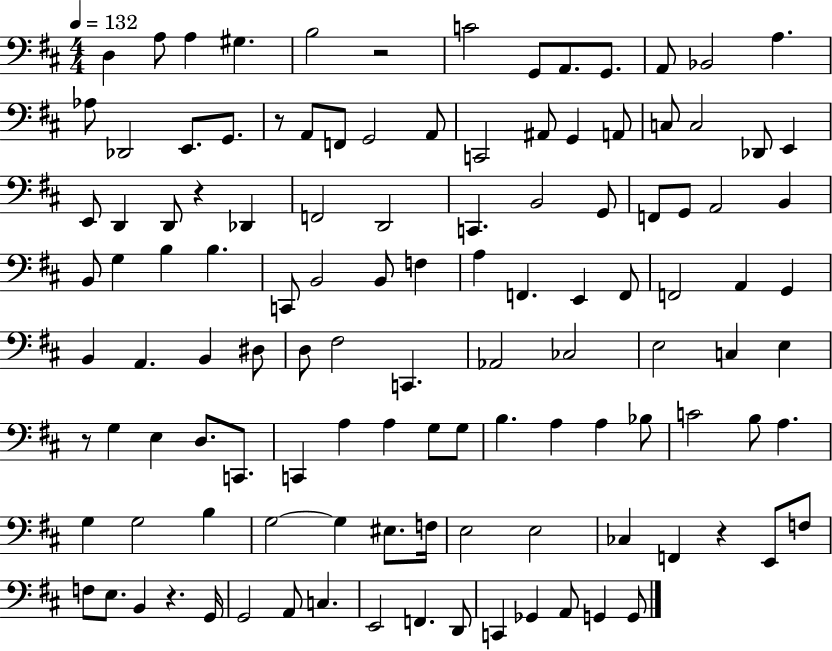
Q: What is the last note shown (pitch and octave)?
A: G2